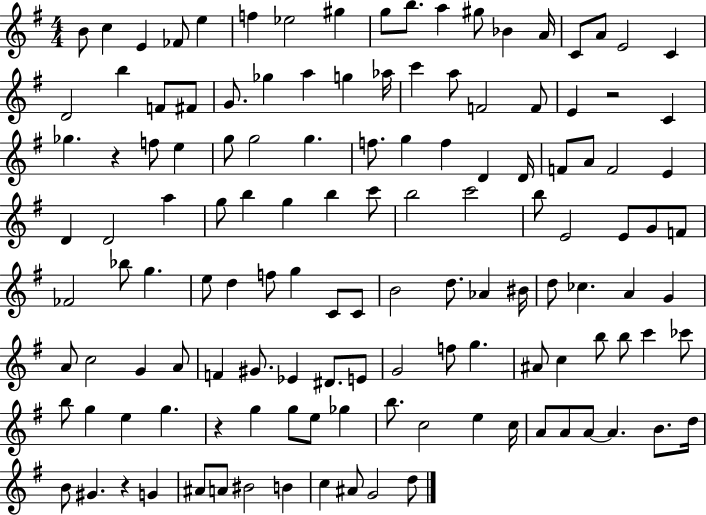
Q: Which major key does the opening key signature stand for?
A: G major